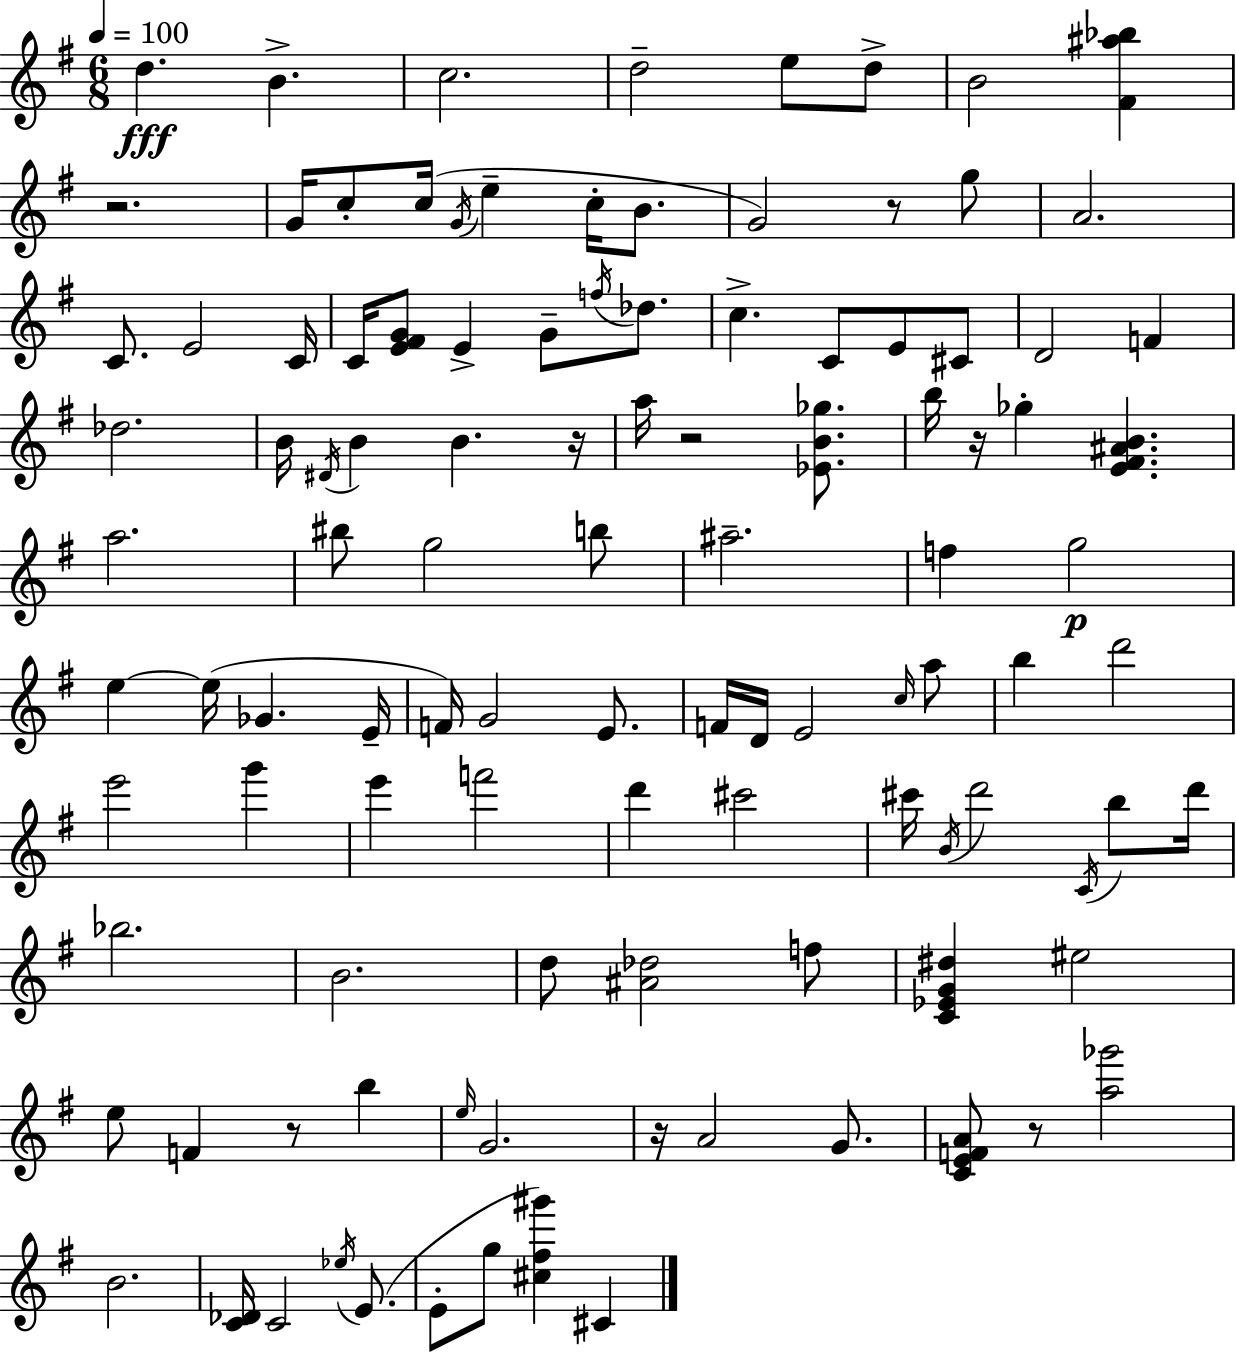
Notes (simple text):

D5/q. B4/q. C5/h. D5/h E5/e D5/e B4/h [F#4,A#5,Bb5]/q R/h. G4/s C5/e C5/s {G4/s} E5/q C5/s B4/e. G4/h R/e G5/e A4/h. C4/e. E4/h C4/s C4/s [E4,F#4,G4]/e E4/q G4/e {F5/s} Db5/e. C5/q. C4/e E4/e C#4/e D4/h F4/q Db5/h. B4/s {D#4/s} B4/q B4/q. R/s A5/s R/h [Eb4,B4,Gb5]/e. B5/s R/s Gb5/q [E4,F#4,A#4,B4]/q. A5/h. B#5/e G5/h B5/e A#5/h. F5/q G5/h E5/q E5/s Gb4/q. E4/s F4/s G4/h E4/e. F4/s D4/s E4/h {C5/s} A5/e B5/q D6/h E6/h G6/q E6/q F6/h D6/q C#6/h C#6/s {B4/s} D6/h {C4/s} B5/e D6/s Bb5/h. B4/h. D5/e [A#4,Db5]/h F5/e [C4,Eb4,G4,D#5]/q E#5/h E5/e F4/q R/e B5/q {E5/s} G4/h. R/s A4/h G4/e. [C4,E4,F4,A4]/e R/e [A5,Gb6]/h B4/h. [C4,Db4]/s C4/h {Eb5/s} E4/e. E4/e G5/e [C#5,F#5,G#6]/q C#4/q